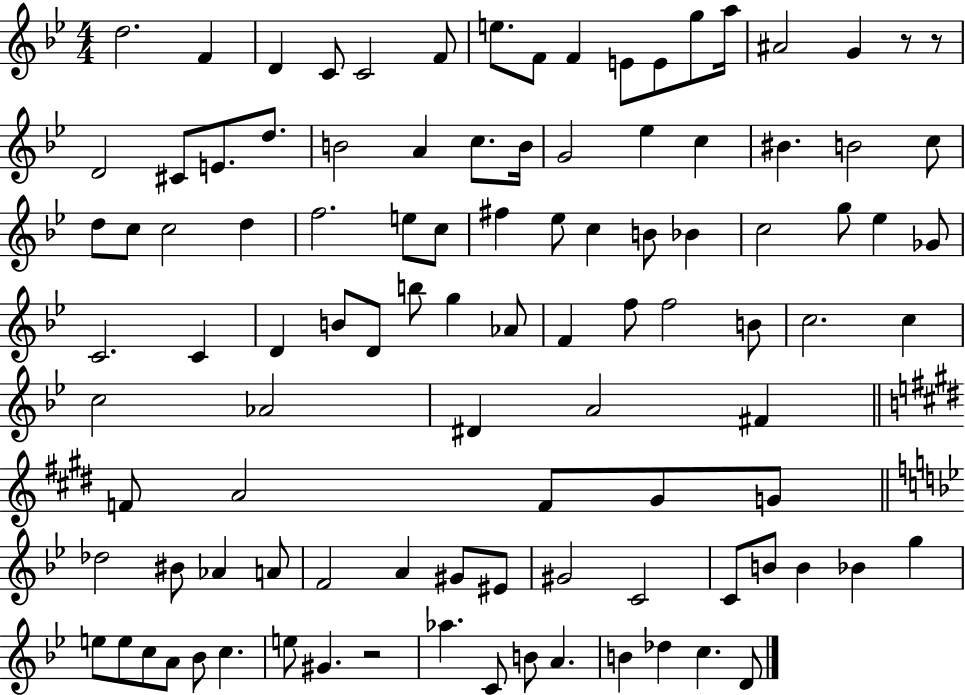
D5/h. F4/q D4/q C4/e C4/h F4/e E5/e. F4/e F4/q E4/e E4/e G5/e A5/s A#4/h G4/q R/e R/e D4/h C#4/e E4/e. D5/e. B4/h A4/q C5/e. B4/s G4/h Eb5/q C5/q B#4/q. B4/h C5/e D5/e C5/e C5/h D5/q F5/h. E5/e C5/e F#5/q Eb5/e C5/q B4/e Bb4/q C5/h G5/e Eb5/q Gb4/e C4/h. C4/q D4/q B4/e D4/e B5/e G5/q Ab4/e F4/q F5/e F5/h B4/e C5/h. C5/q C5/h Ab4/h D#4/q A4/h F#4/q F4/e A4/h F4/e G#4/e G4/e Db5/h B#4/e Ab4/q A4/e F4/h A4/q G#4/e E#4/e G#4/h C4/h C4/e B4/e B4/q Bb4/q G5/q E5/e E5/e C5/e A4/e Bb4/e C5/q. E5/e G#4/q. R/h Ab5/q. C4/e B4/e A4/q. B4/q Db5/q C5/q. D4/e